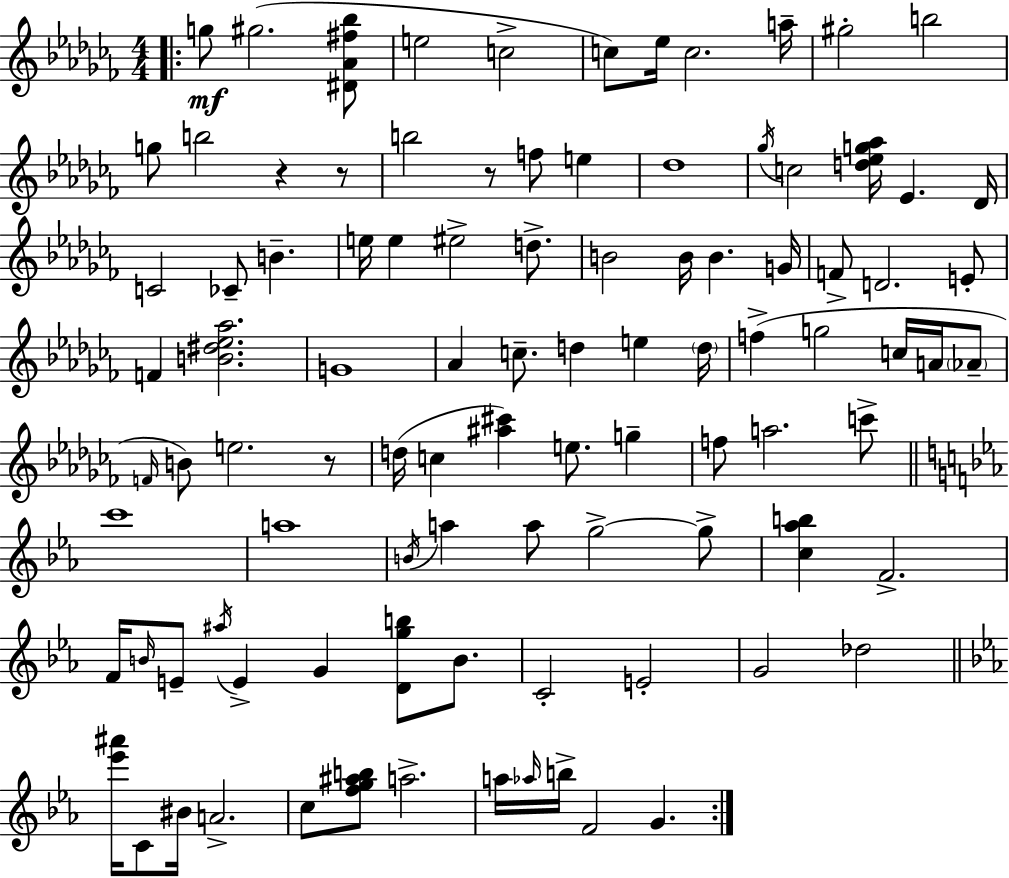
{
  \clef treble
  \numericTimeSignature
  \time 4/4
  \key aes \minor
  \repeat volta 2 { \bar ".|:" g''8\mf gis''2.( <dis' aes' fis'' bes''>8 | e''2 c''2-> | c''8) ees''16 c''2. a''16-- | gis''2-. b''2 | \break g''8 b''2 r4 r8 | b''2 r8 f''8 e''4 | des''1 | \acciaccatura { ges''16 } c''2 <d'' ees'' g'' aes''>16 ees'4. des'16 | \break c'2 ces'8-- b'4.-- | e''16 e''4 eis''2-> d''8.-> | b'2 b'16 b'4. g'16 | f'8-> d'2. e'8-. | \break f'4 <b' dis'' ees'' aes''>2. | g'1 | aes'4 c''8.-- d''4 e''4 \parenthesize d''16 | f''4->( g''2 c''16 a'16 \parenthesize aes'8-- | \break \grace { f'16 }) b'8 e''2. r8 | d''16( c''4 <ais'' cis'''>4) e''8. g''4-- | f''8 a''2. c'''8-> | \bar "||" \break \key ees \major c'''1 | a''1 | \acciaccatura { b'16 } a''4 a''8 g''2->~ g''8-> | <c'' aes'' b''>4 f'2.-> | \break f'16 \grace { b'16 } e'8-- \acciaccatura { ais''16 } e'4-> g'4 <d' g'' b''>8 b'8. | c'2-. e'2-. | g'2 des''2 | \bar "||" \break \key c \minor <ees''' ais'''>16 c'8 bis'16 a'2.-> | c''8 <f'' g'' ais'' b''>8 a''2.-> | a''16 \grace { aes''16 } b''16-> f'2 g'4. | }
}